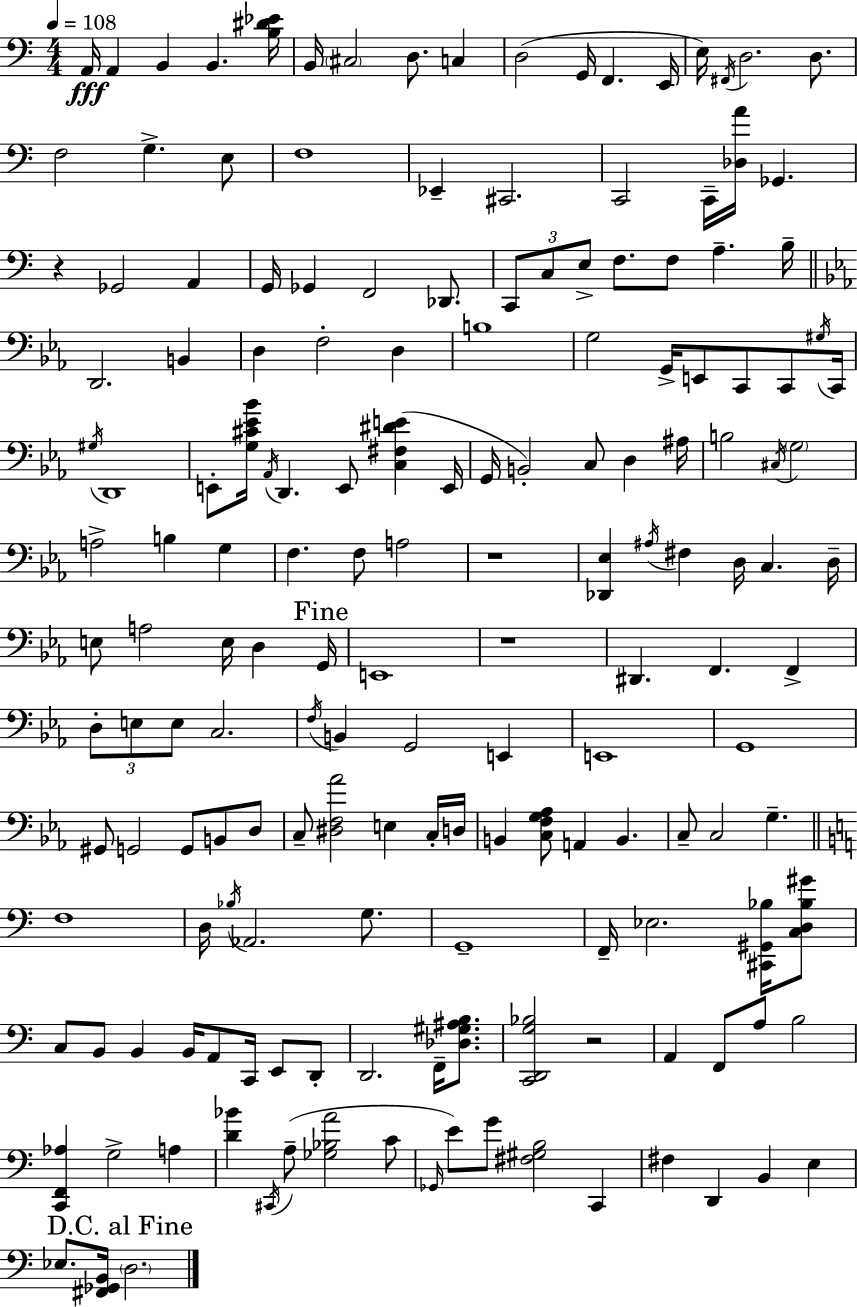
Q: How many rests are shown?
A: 4